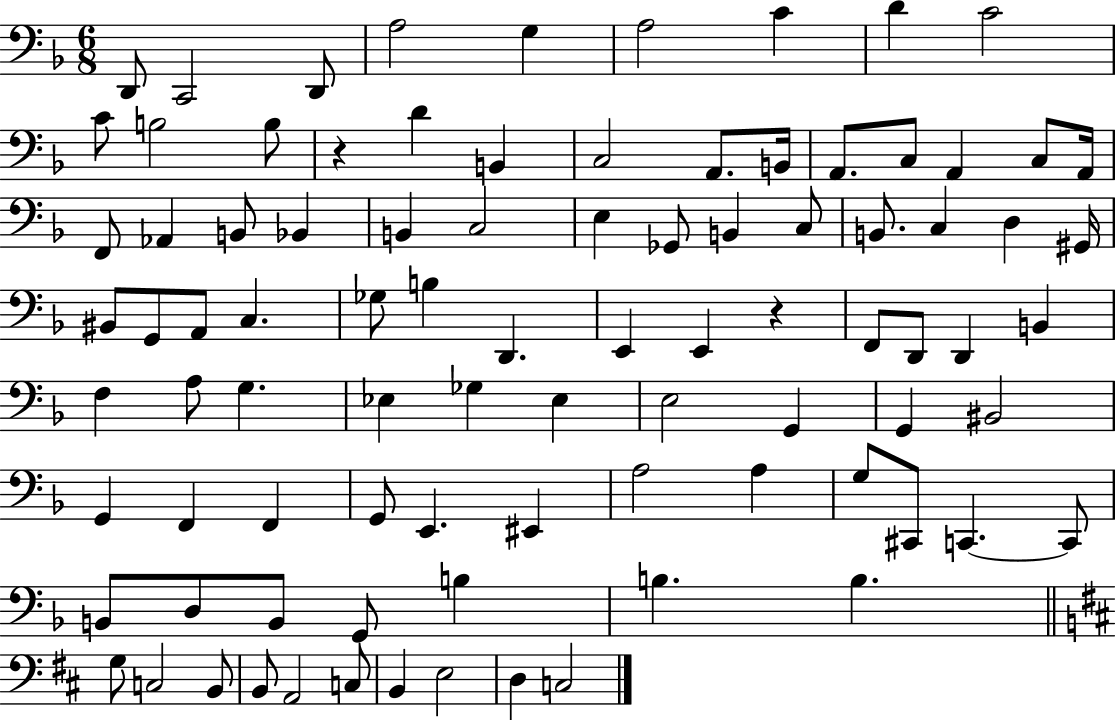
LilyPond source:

{
  \clef bass
  \numericTimeSignature
  \time 6/8
  \key f \major
  d,8 c,2 d,8 | a2 g4 | a2 c'4 | d'4 c'2 | \break c'8 b2 b8 | r4 d'4 b,4 | c2 a,8. b,16 | a,8. c8 a,4 c8 a,16 | \break f,8 aes,4 b,8 bes,4 | b,4 c2 | e4 ges,8 b,4 c8 | b,8. c4 d4 gis,16 | \break bis,8 g,8 a,8 c4. | ges8 b4 d,4. | e,4 e,4 r4 | f,8 d,8 d,4 b,4 | \break f4 a8 g4. | ees4 ges4 ees4 | e2 g,4 | g,4 bis,2 | \break g,4 f,4 f,4 | g,8 e,4. eis,4 | a2 a4 | g8 cis,8 c,4.~ c,8 | \break b,8 d8 b,8 g,8 b4 | b4. b4. | \bar "||" \break \key d \major g8 c2 b,8 | b,8 a,2 c8 | b,4 e2 | d4 c2 | \break \bar "|."
}